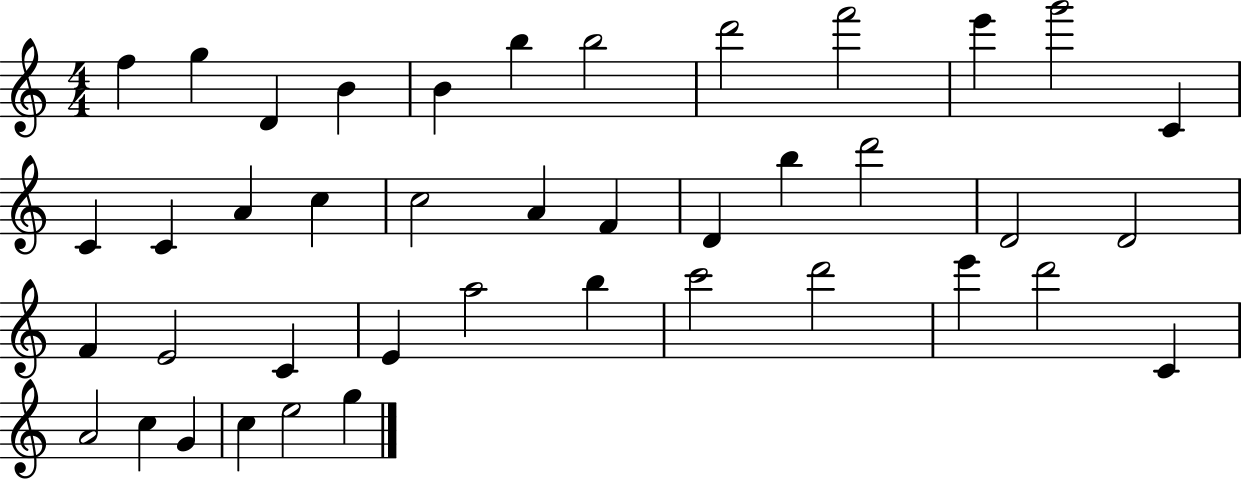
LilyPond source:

{
  \clef treble
  \numericTimeSignature
  \time 4/4
  \key c \major
  f''4 g''4 d'4 b'4 | b'4 b''4 b''2 | d'''2 f'''2 | e'''4 g'''2 c'4 | \break c'4 c'4 a'4 c''4 | c''2 a'4 f'4 | d'4 b''4 d'''2 | d'2 d'2 | \break f'4 e'2 c'4 | e'4 a''2 b''4 | c'''2 d'''2 | e'''4 d'''2 c'4 | \break a'2 c''4 g'4 | c''4 e''2 g''4 | \bar "|."
}